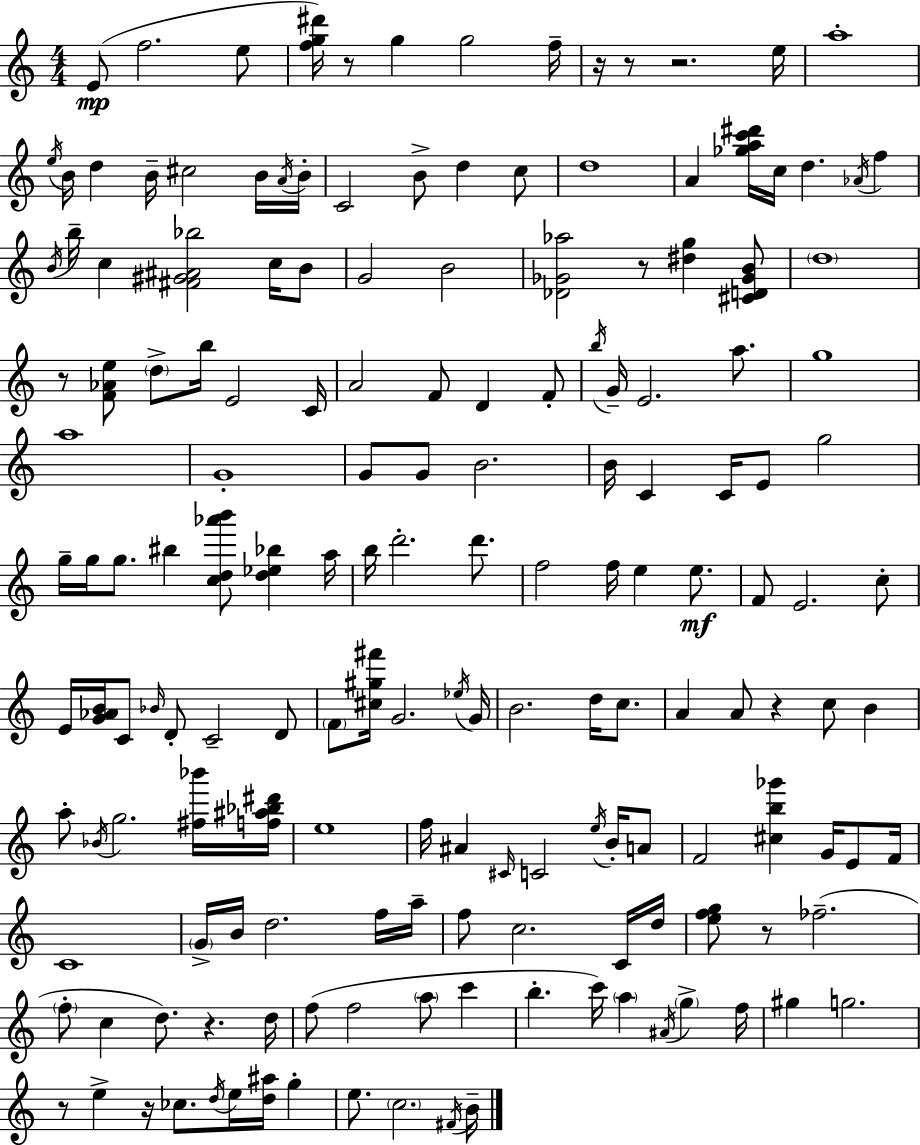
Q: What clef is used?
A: treble